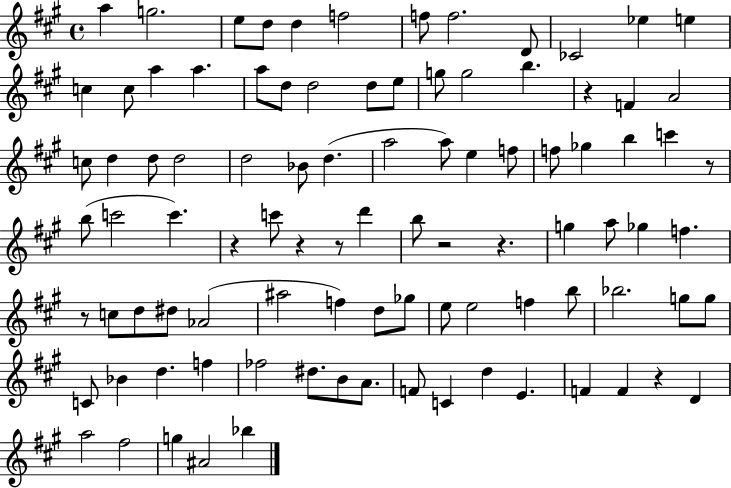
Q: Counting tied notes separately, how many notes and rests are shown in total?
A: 95